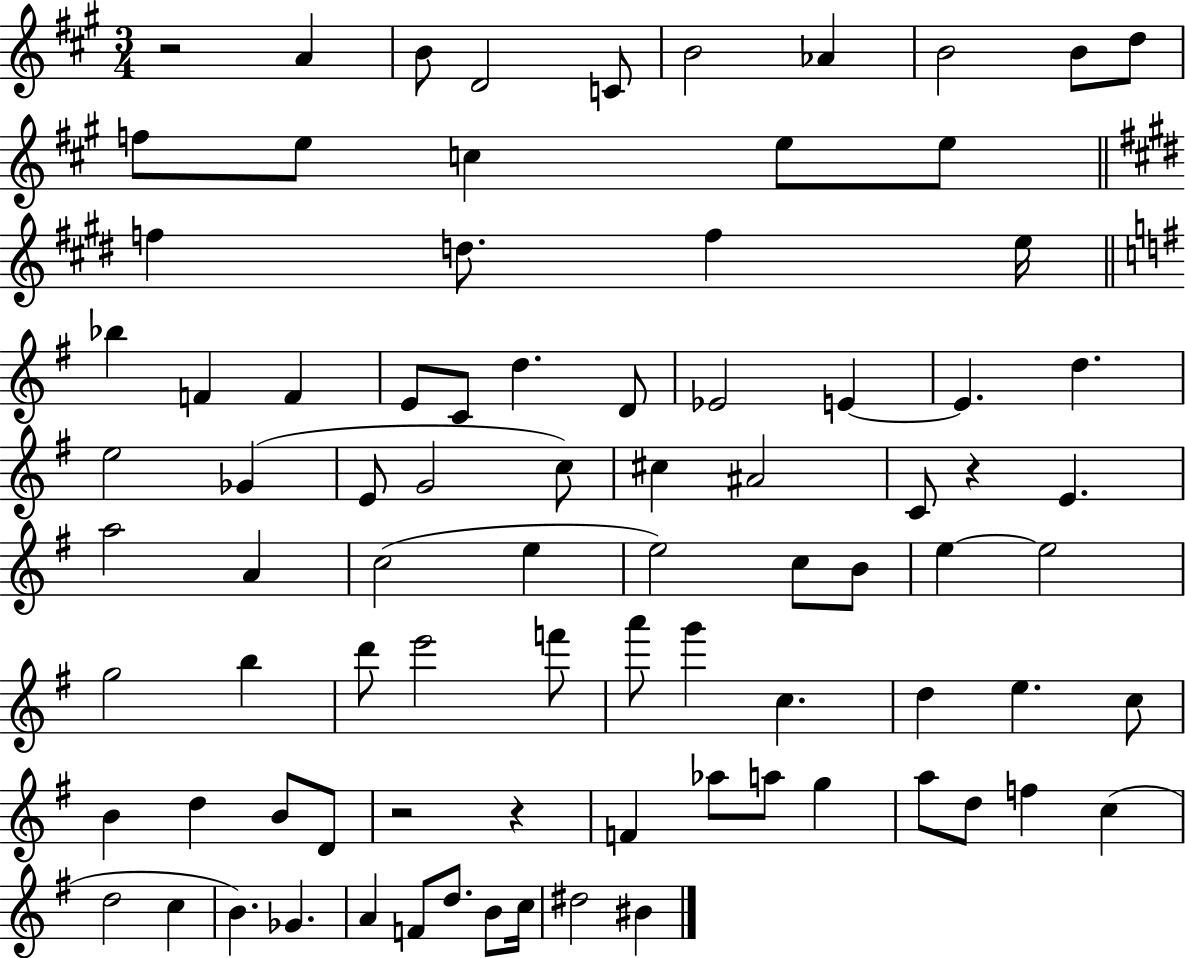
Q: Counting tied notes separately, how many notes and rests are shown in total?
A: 85